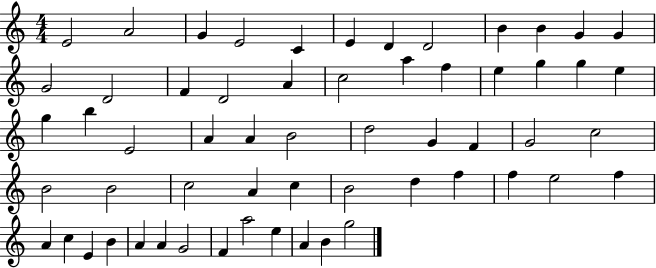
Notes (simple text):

E4/h A4/h G4/q E4/h C4/q E4/q D4/q D4/h B4/q B4/q G4/q G4/q G4/h D4/h F4/q D4/h A4/q C5/h A5/q F5/q E5/q G5/q G5/q E5/q G5/q B5/q E4/h A4/q A4/q B4/h D5/h G4/q F4/q G4/h C5/h B4/h B4/h C5/h A4/q C5/q B4/h D5/q F5/q F5/q E5/h F5/q A4/q C5/q E4/q B4/q A4/q A4/q G4/h F4/q A5/h E5/q A4/q B4/q G5/h